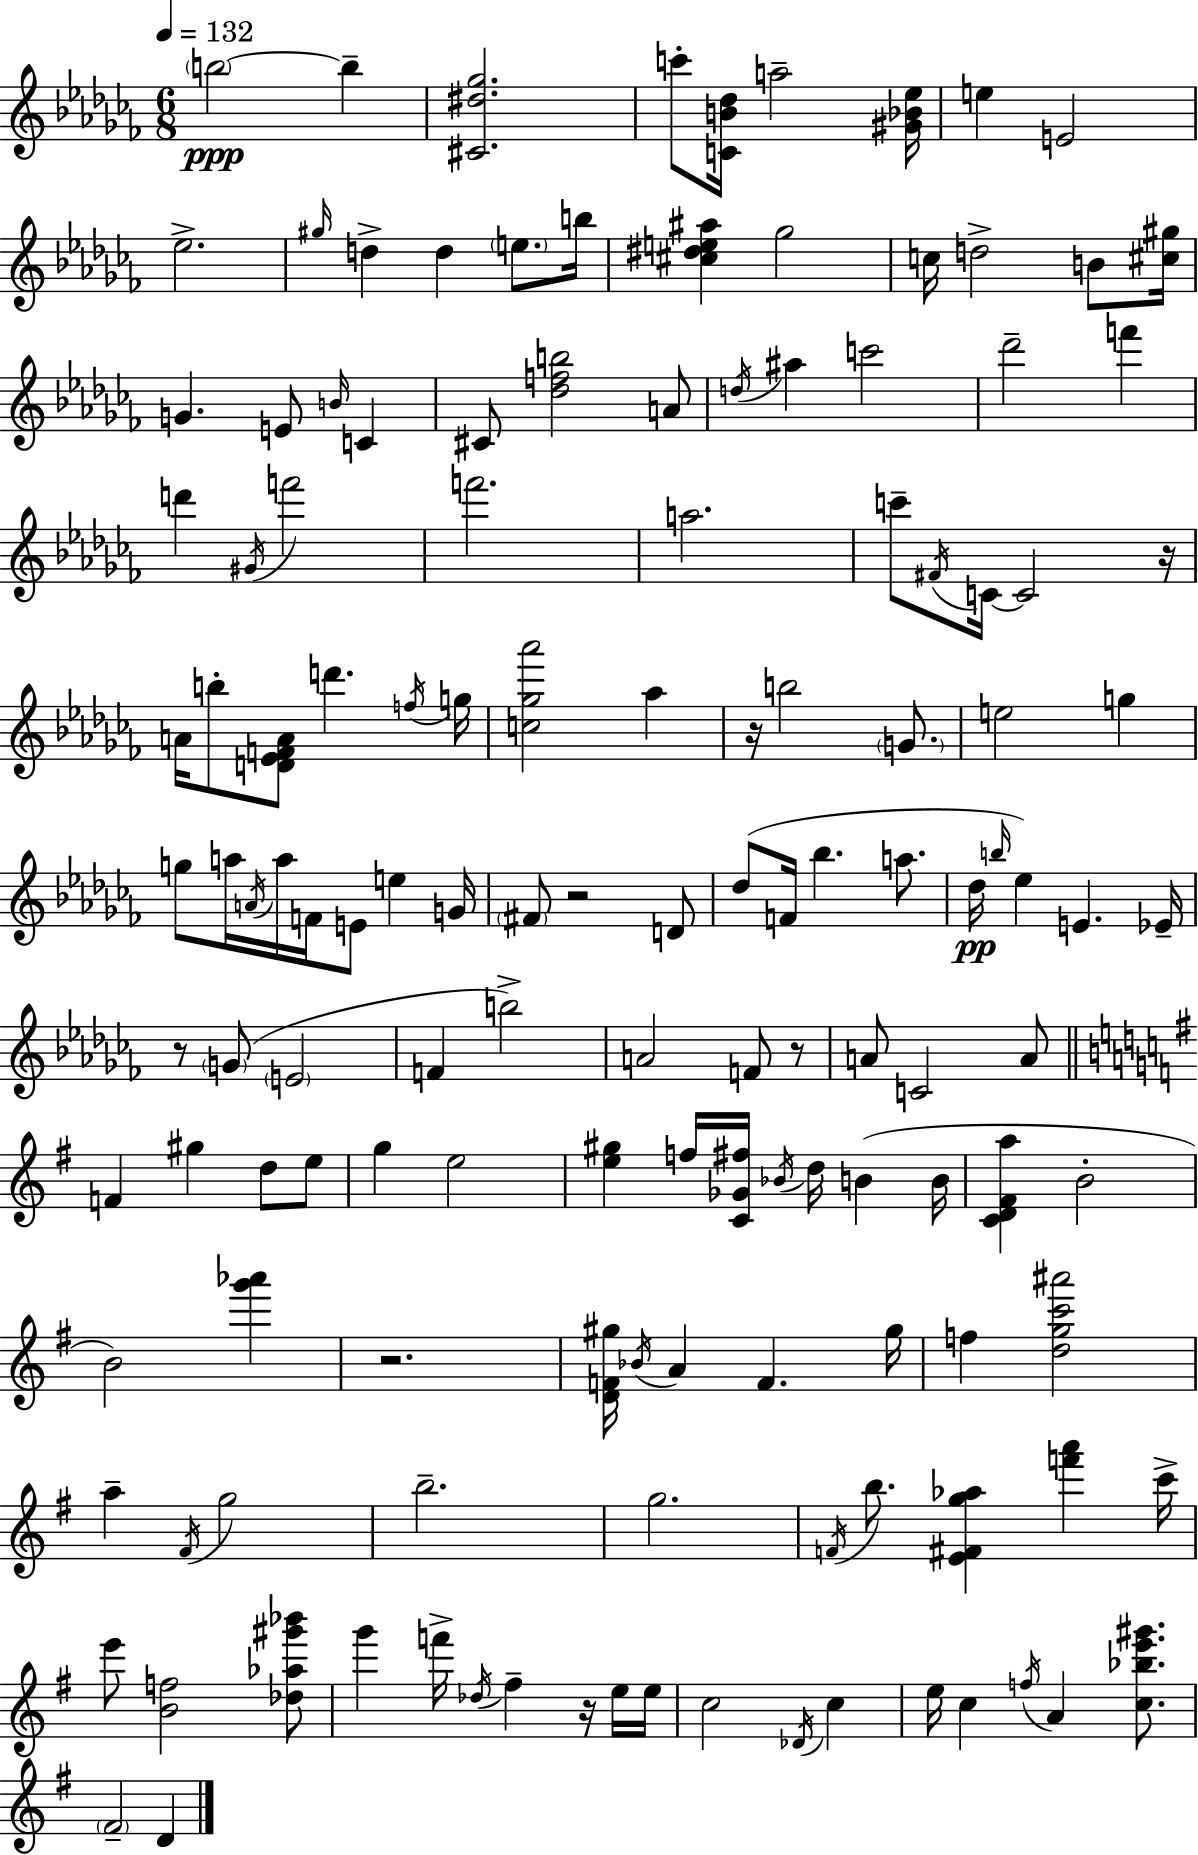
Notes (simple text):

B5/h B5/q [C#4,D#5,Gb5]/h. C6/e [C4,B4,Db5]/s A5/h [G#4,Bb4,Eb5]/s E5/q E4/h Eb5/h. {G#5/s} D5/q D5/q E5/e. B5/s [C#5,D#5,E5,A#5]/q Gb5/h C5/s D5/h B4/e [C#5,G#5]/s G4/q. E4/e {B4/s} C4/q C#4/e [Db5,F5,B5]/h A4/e {D5/s} A#5/q C6/h Db6/h F6/q D6/q {G#4/s} F6/h F6/h. A5/h. C6/e {F#4/s} C4/s C4/h R/s A4/s B5/e [D4,Eb4,F4,A4]/e D6/q. {F5/s} G5/s [C5,Gb5,Ab6]/h Ab5/q R/s B5/h G4/e. E5/h G5/q G5/e A5/s {A4/s} A5/s F4/s E4/e E5/q G4/s F#4/e R/h D4/e Db5/e F4/s Bb5/q. A5/e. Db5/s {B5/s} Eb5/q E4/q. Eb4/s R/e G4/e E4/h F4/q B5/h A4/h F4/e R/e A4/e C4/h A4/e F4/q G#5/q D5/e E5/e G5/q E5/h [E5,G#5]/q F5/s [C4,Gb4,F#5]/s {Bb4/s} D5/s B4/q B4/s [C4,D4,F#4,A5]/q B4/h B4/h [G6,Ab6]/q R/h. [D4,F4,G#5]/s {Bb4/s} A4/q F4/q. G#5/s F5/q [D5,G5,C6,A#6]/h A5/q {F#4/s} G5/h B5/h. G5/h. {F4/s} B5/e. [E4,F#4,G5,Ab5]/q [F6,A6]/q C6/s E6/e [B4,F5]/h [Db5,Ab5,G#6,Bb6]/e G6/q F6/s {Db5/s} F#5/q R/s E5/s E5/s C5/h {Db4/s} C5/q E5/s C5/q {F5/s} A4/q [C5,Bb5,E6,G#6]/e. F#4/h D4/q